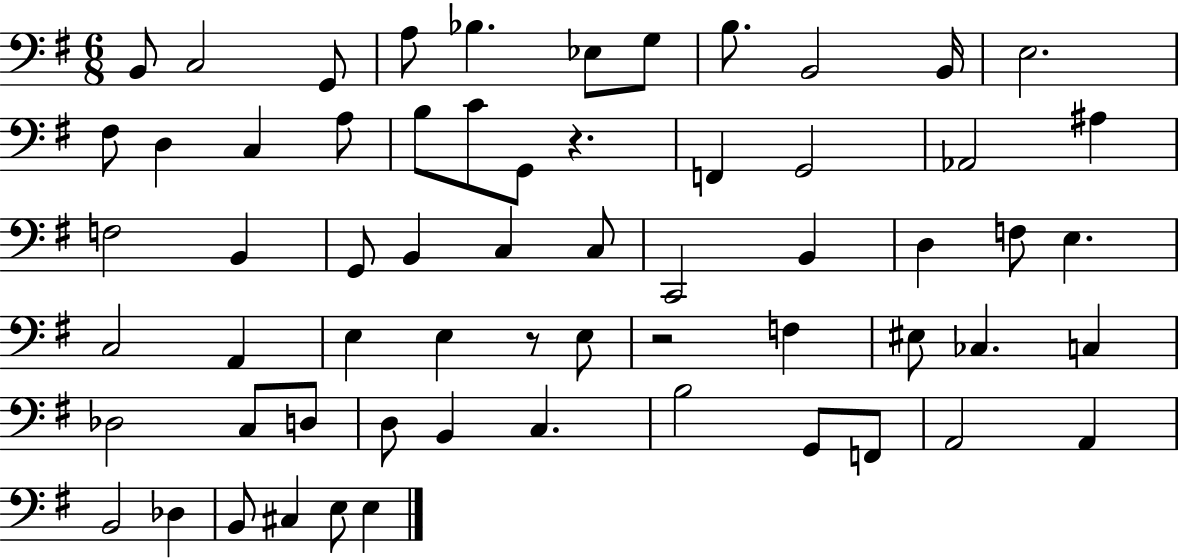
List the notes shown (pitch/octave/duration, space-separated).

B2/e C3/h G2/e A3/e Bb3/q. Eb3/e G3/e B3/e. B2/h B2/s E3/h. F#3/e D3/q C3/q A3/e B3/e C4/e G2/e R/q. F2/q G2/h Ab2/h A#3/q F3/h B2/q G2/e B2/q C3/q C3/e C2/h B2/q D3/q F3/e E3/q. C3/h A2/q E3/q E3/q R/e E3/e R/h F3/q E#3/e Cb3/q. C3/q Db3/h C3/e D3/e D3/e B2/q C3/q. B3/h G2/e F2/e A2/h A2/q B2/h Db3/q B2/e C#3/q E3/e E3/q